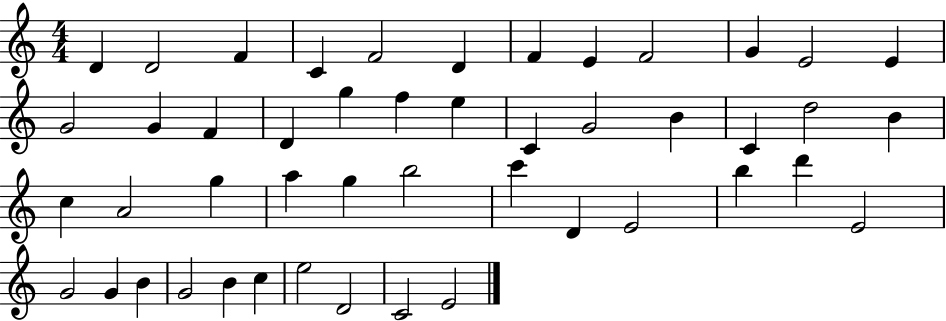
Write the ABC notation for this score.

X:1
T:
M:4/4
L:1/8
K:C
D2 D4 F2 | C2 F4 D2 | F2 E2 F4 | G2 E4 E2 |
G4 G2 F2 | D2 g2 f2 e2 | C2 G4 B2 | C2 d4 B2 |
c2 A4 g2 | a2 g2 b4 | c'2 D2 E4 | b2 d'2 E4 |
G4 G2 B2 | G4 B2 c2 | e4 D4 | C4 E4 |]